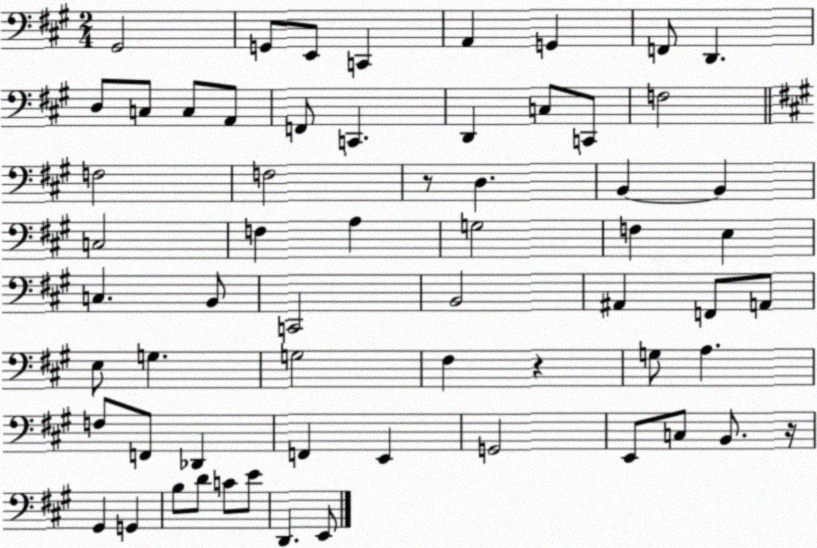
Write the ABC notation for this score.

X:1
T:
M:2/4
L:1/8
K:A clef=bass
G,,4 | =G,, E,, =C,,2 | A,,2 =G,,2 | =F,, D,,3 |
D, =C, =C, A,, | =F,, =C,,3 | D,,2 =C, =C,, | =F,4 ||
K:A clef=bass
=F,4 | =F,4 | z D,3 | B,,2- B,,2 |
=C,4 | =F,2 A,2 | =G,4 | =F,2 E,2 |
=C,3 B,, | =C,,4 | B,,4 | ^A,,2 =F,, =A,, |
E, =G,3 | =G,4 | F,2 z2 | =G, A,3 |
=F, =F,, _D,,2 | =F,,2 E,,2 | =G,,4 | E,, =C, B,,3/2 z/2 |
G,,2 =G,,2 | B, D =C E | D,,3 E,, |]